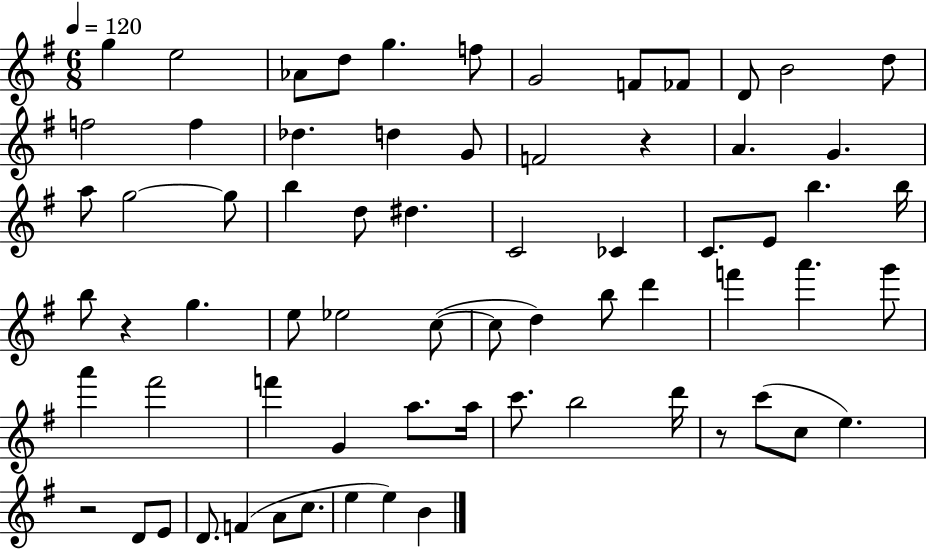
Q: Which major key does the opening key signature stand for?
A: G major